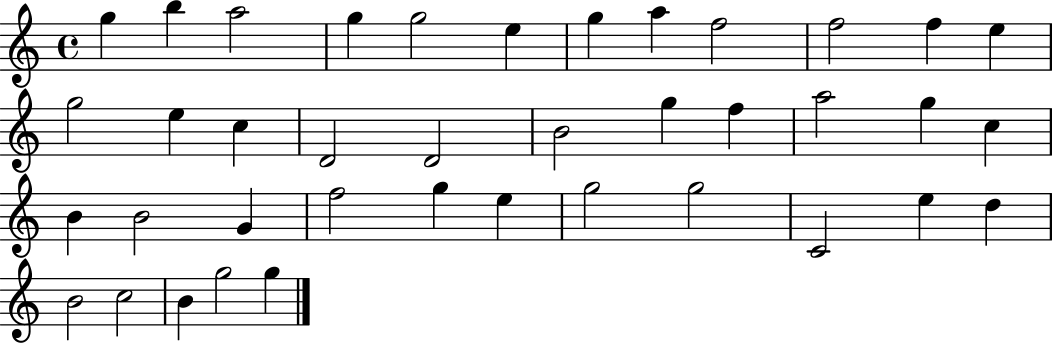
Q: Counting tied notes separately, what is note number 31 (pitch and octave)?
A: G5